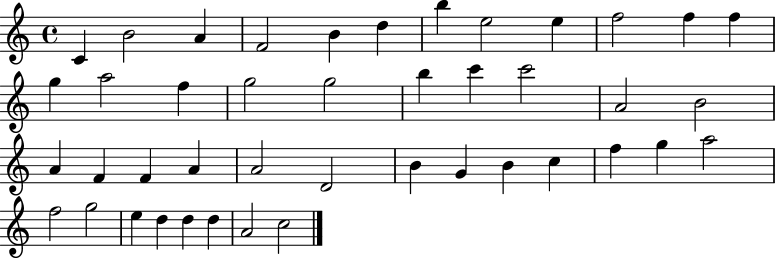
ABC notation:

X:1
T:
M:C
L:1/8
K:C
C2 B4 A2 | F4 B2 d2 | b2 e4 e2 | f4 f2 f2 |
g2 a4 f2 | g4 g4 | b2 c'2 c'4 | A4 B4 |
A2 F2 F2 A2 | A4 D4 | B2 G2 B2 c2 | f2 g2 a4 |
f4 g4 | e2 d2 d2 d2 | A4 c4 |]